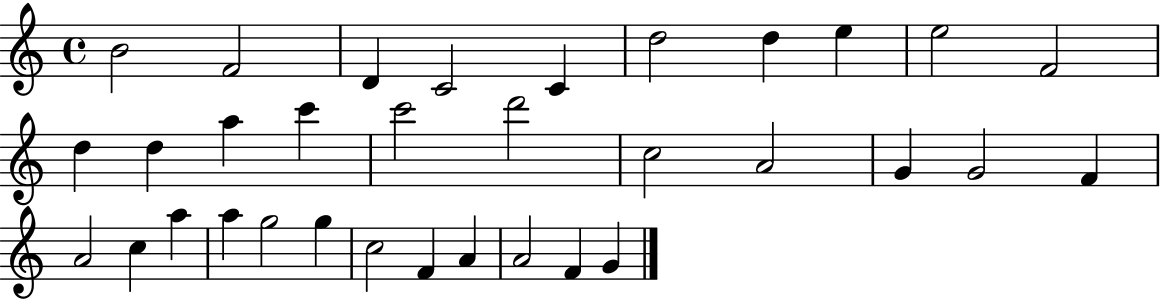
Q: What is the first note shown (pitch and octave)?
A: B4